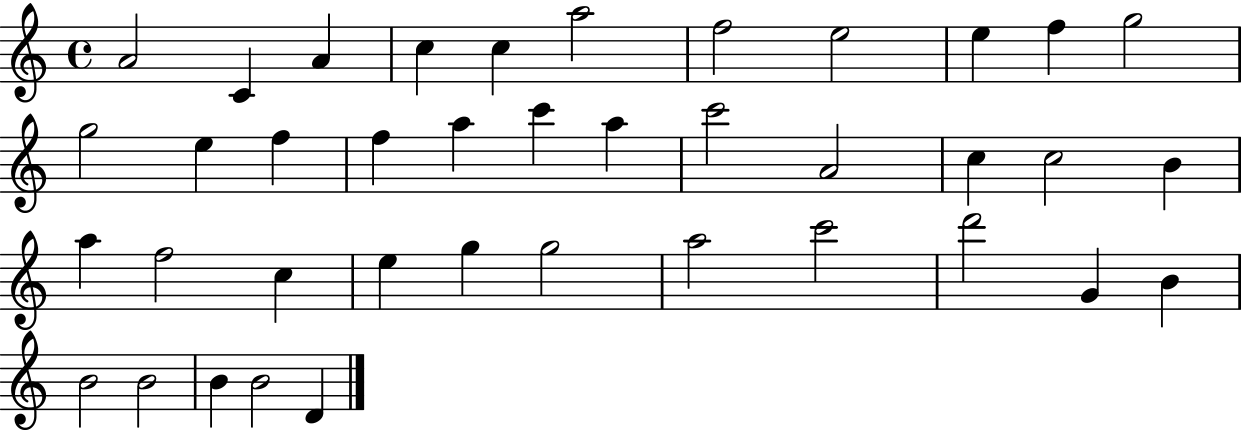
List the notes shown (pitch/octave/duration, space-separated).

A4/h C4/q A4/q C5/q C5/q A5/h F5/h E5/h E5/q F5/q G5/h G5/h E5/q F5/q F5/q A5/q C6/q A5/q C6/h A4/h C5/q C5/h B4/q A5/q F5/h C5/q E5/q G5/q G5/h A5/h C6/h D6/h G4/q B4/q B4/h B4/h B4/q B4/h D4/q